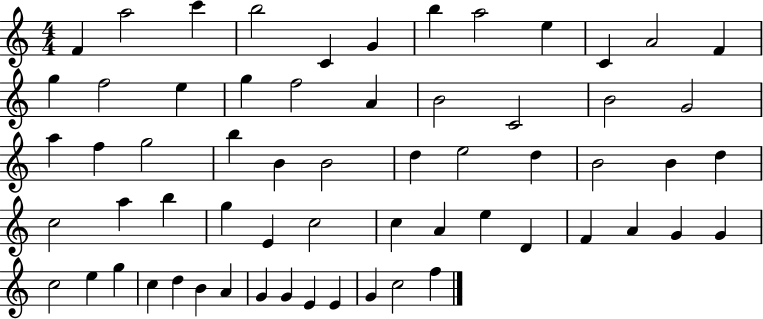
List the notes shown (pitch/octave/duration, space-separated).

F4/q A5/h C6/q B5/h C4/q G4/q B5/q A5/h E5/q C4/q A4/h F4/q G5/q F5/h E5/q G5/q F5/h A4/q B4/h C4/h B4/h G4/h A5/q F5/q G5/h B5/q B4/q B4/h D5/q E5/h D5/q B4/h B4/q D5/q C5/h A5/q B5/q G5/q E4/q C5/h C5/q A4/q E5/q D4/q F4/q A4/q G4/q G4/q C5/h E5/q G5/q C5/q D5/q B4/q A4/q G4/q G4/q E4/q E4/q G4/q C5/h F5/q